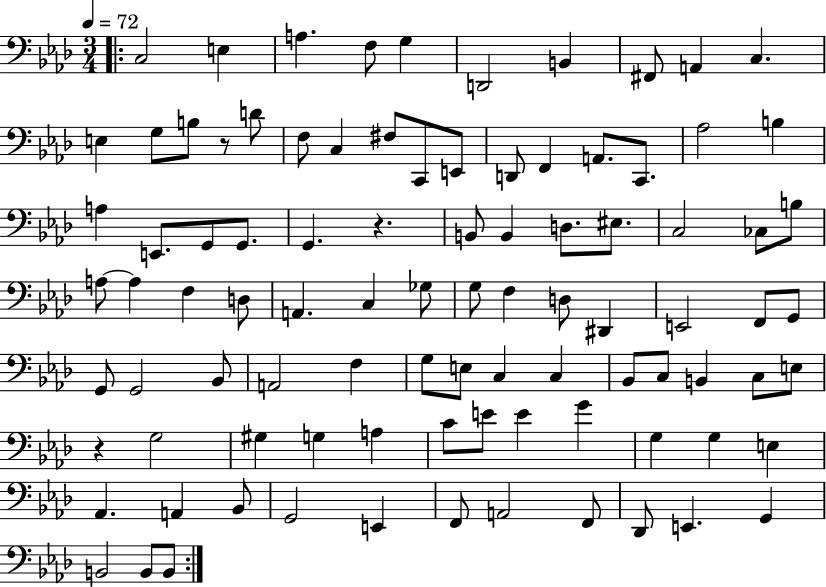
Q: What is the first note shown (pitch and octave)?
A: C3